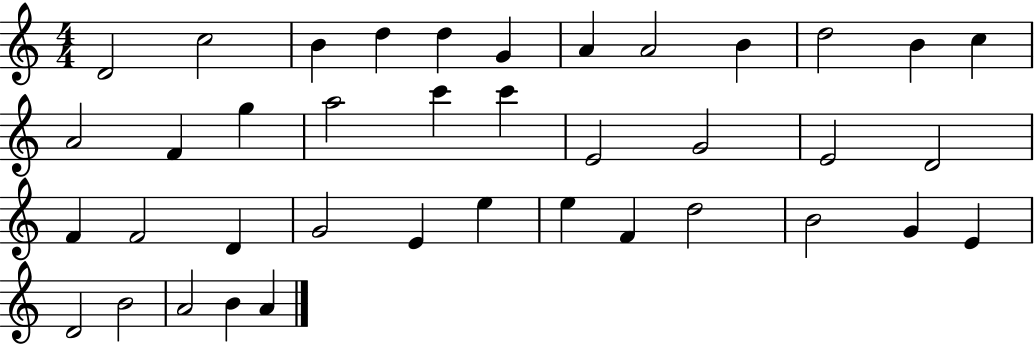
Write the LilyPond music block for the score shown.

{
  \clef treble
  \numericTimeSignature
  \time 4/4
  \key c \major
  d'2 c''2 | b'4 d''4 d''4 g'4 | a'4 a'2 b'4 | d''2 b'4 c''4 | \break a'2 f'4 g''4 | a''2 c'''4 c'''4 | e'2 g'2 | e'2 d'2 | \break f'4 f'2 d'4 | g'2 e'4 e''4 | e''4 f'4 d''2 | b'2 g'4 e'4 | \break d'2 b'2 | a'2 b'4 a'4 | \bar "|."
}